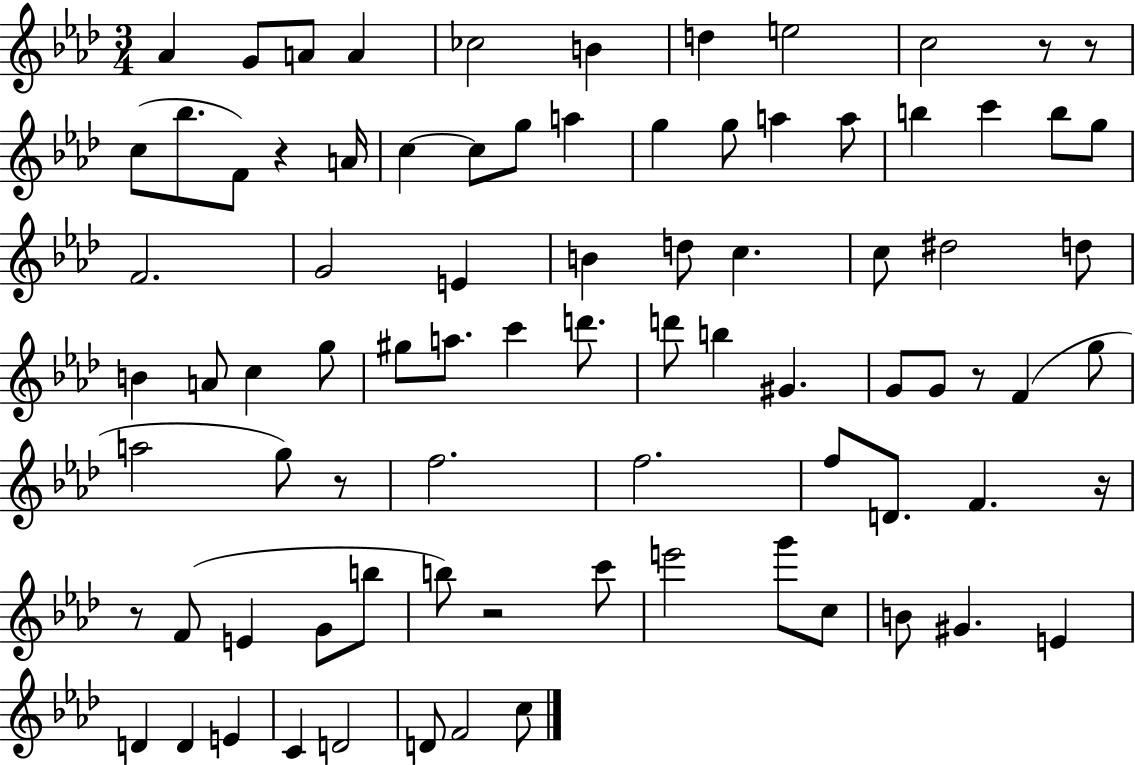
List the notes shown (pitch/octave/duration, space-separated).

Ab4/q G4/e A4/e A4/q Cb5/h B4/q D5/q E5/h C5/h R/e R/e C5/e Bb5/e. F4/e R/q A4/s C5/q C5/e G5/e A5/q G5/q G5/e A5/q A5/e B5/q C6/q B5/e G5/e F4/h. G4/h E4/q B4/q D5/e C5/q. C5/e D#5/h D5/e B4/q A4/e C5/q G5/e G#5/e A5/e. C6/q D6/e. D6/e B5/q G#4/q. G4/e G4/e R/e F4/q G5/e A5/h G5/e R/e F5/h. F5/h. F5/e D4/e. F4/q. R/s R/e F4/e E4/q G4/e B5/e B5/e R/h C6/e E6/h G6/e C5/e B4/e G#4/q. E4/q D4/q D4/q E4/q C4/q D4/h D4/e F4/h C5/e